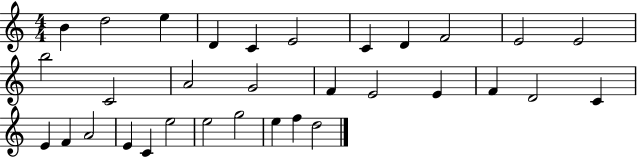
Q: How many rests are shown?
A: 0